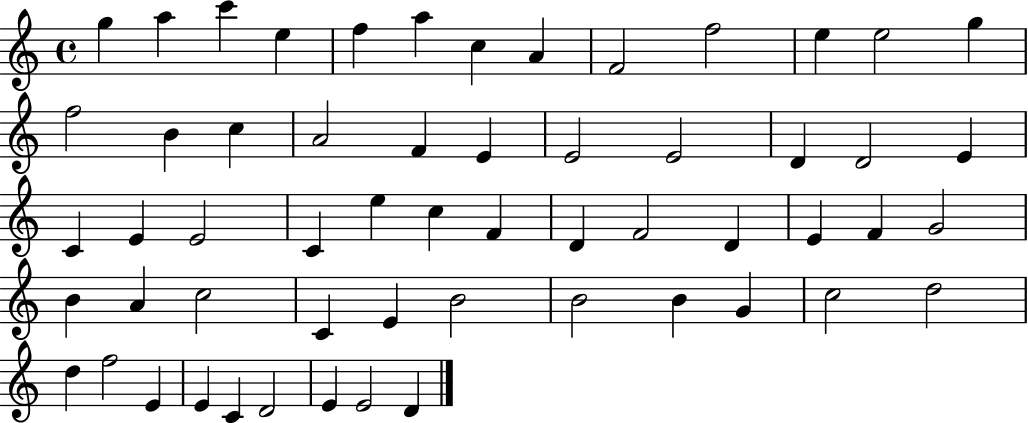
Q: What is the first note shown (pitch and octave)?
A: G5